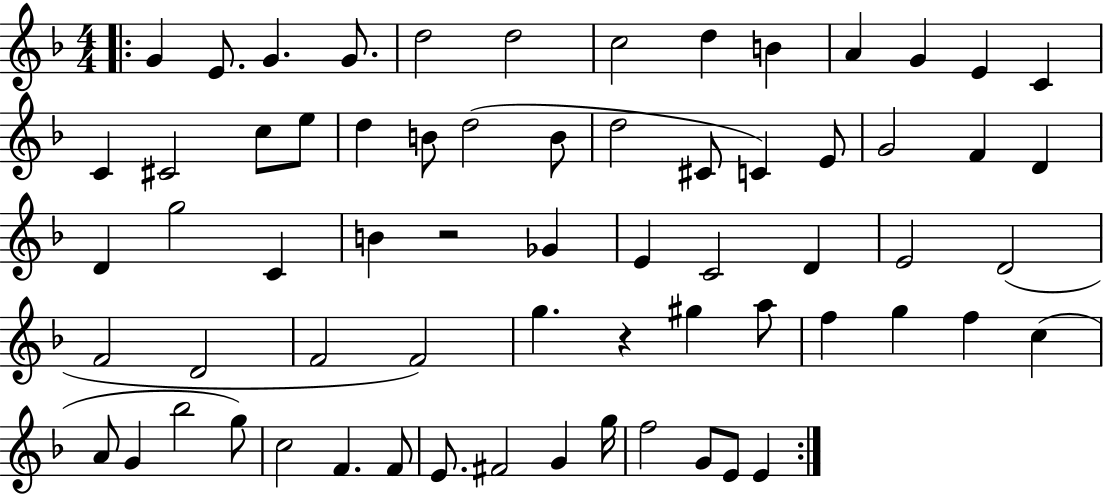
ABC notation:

X:1
T:
M:4/4
L:1/8
K:F
|: G2 E3/2 G3 G3/2 | d4 d4 | c4 d2 =B2 | A2 G2 E2 C2 |
C2 ^C4 =c e | d2 =B (d4 =B | d4 ^C =C2) E | G4 F2 D2 |
D2 g4 C2 | =B2 z4 _G2 | E2 C4 D2 | E4 (D4 |
F4 D4 | F4 F4) | g3 z2 ^g2 a | f2 g2 f2 (c2 |
A G2 b4 g) | c4 F3 F | E3/2 ^F4 G2 g/2 | f4 G E E2 :|